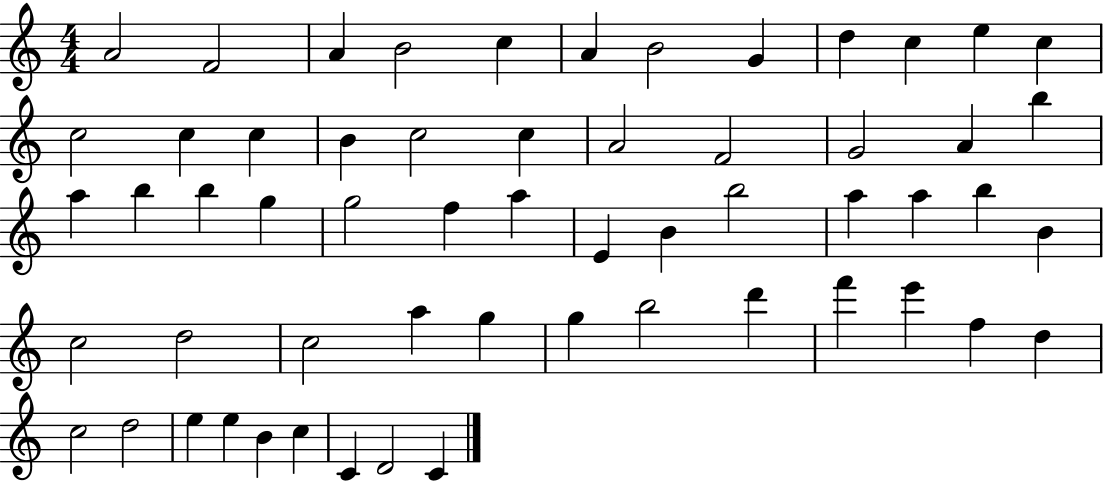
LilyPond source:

{
  \clef treble
  \numericTimeSignature
  \time 4/4
  \key c \major
  a'2 f'2 | a'4 b'2 c''4 | a'4 b'2 g'4 | d''4 c''4 e''4 c''4 | \break c''2 c''4 c''4 | b'4 c''2 c''4 | a'2 f'2 | g'2 a'4 b''4 | \break a''4 b''4 b''4 g''4 | g''2 f''4 a''4 | e'4 b'4 b''2 | a''4 a''4 b''4 b'4 | \break c''2 d''2 | c''2 a''4 g''4 | g''4 b''2 d'''4 | f'''4 e'''4 f''4 d''4 | \break c''2 d''2 | e''4 e''4 b'4 c''4 | c'4 d'2 c'4 | \bar "|."
}